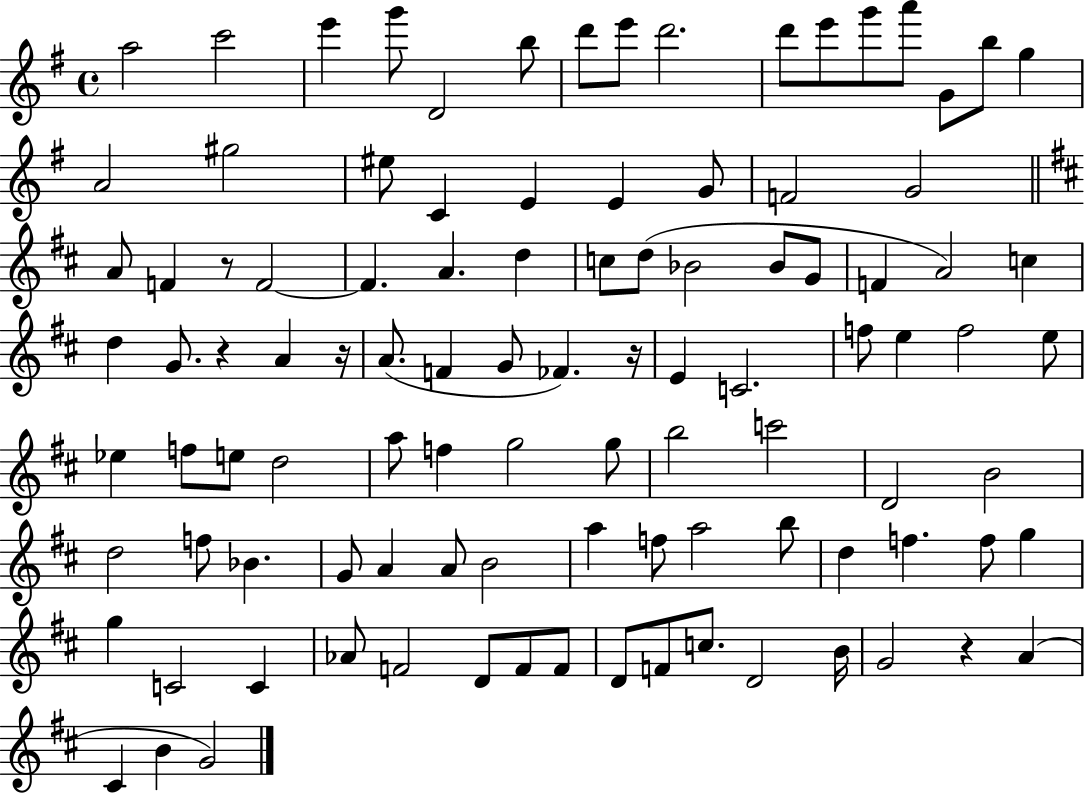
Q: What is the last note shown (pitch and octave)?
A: G4